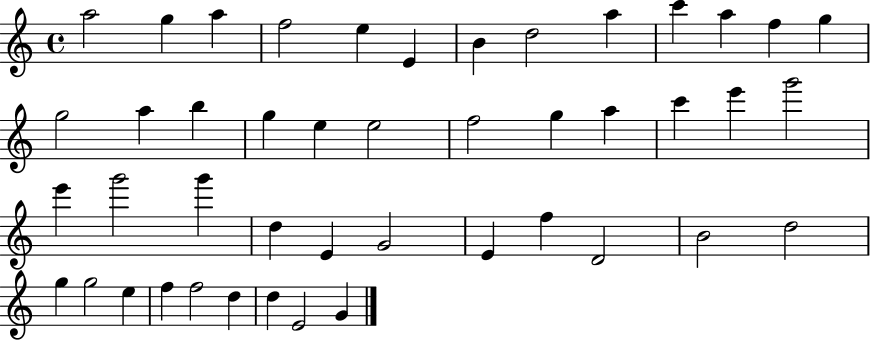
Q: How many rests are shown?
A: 0